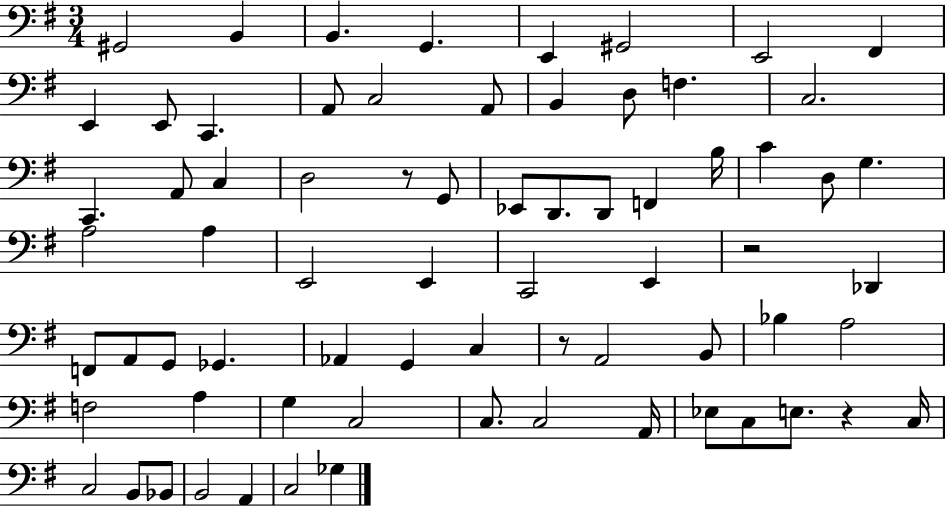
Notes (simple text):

G#2/h B2/q B2/q. G2/q. E2/q G#2/h E2/h F#2/q E2/q E2/e C2/q. A2/e C3/h A2/e B2/q D3/e F3/q. C3/h. C2/q. A2/e C3/q D3/h R/e G2/e Eb2/e D2/e. D2/e F2/q B3/s C4/q D3/e G3/q. A3/h A3/q E2/h E2/q C2/h E2/q R/h Db2/q F2/e A2/e G2/e Gb2/q. Ab2/q G2/q C3/q R/e A2/h B2/e Bb3/q A3/h F3/h A3/q G3/q C3/h C3/e. C3/h A2/s Eb3/e C3/e E3/e. R/q C3/s C3/h B2/e Bb2/e B2/h A2/q C3/h Gb3/q